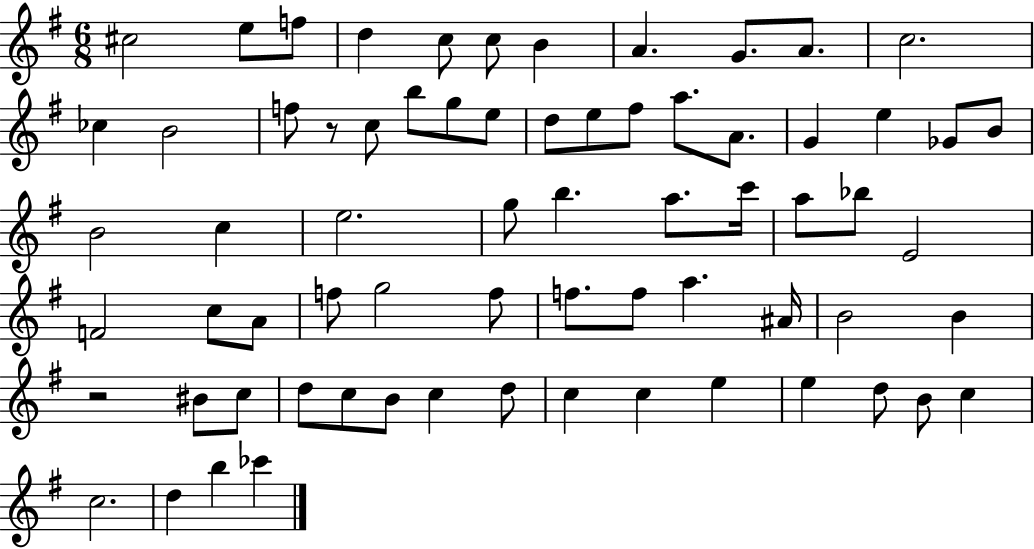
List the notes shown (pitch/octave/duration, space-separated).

C#5/h E5/e F5/e D5/q C5/e C5/e B4/q A4/q. G4/e. A4/e. C5/h. Cb5/q B4/h F5/e R/e C5/e B5/e G5/e E5/e D5/e E5/e F#5/e A5/e. A4/e. G4/q E5/q Gb4/e B4/e B4/h C5/q E5/h. G5/e B5/q. A5/e. C6/s A5/e Bb5/e E4/h F4/h C5/e A4/e F5/e G5/h F5/e F5/e. F5/e A5/q. A#4/s B4/h B4/q R/h B#4/e C5/e D5/e C5/e B4/e C5/q D5/e C5/q C5/q E5/q E5/q D5/e B4/e C5/q C5/h. D5/q B5/q Cb6/q